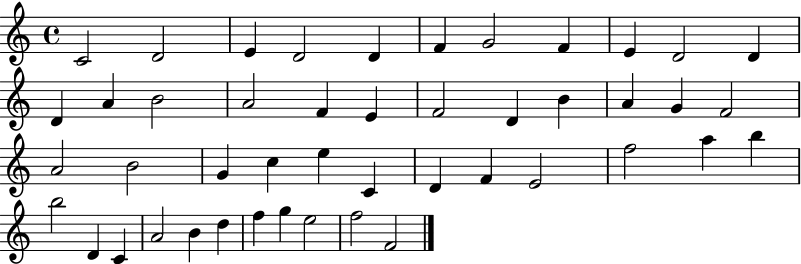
C4/h D4/h E4/q D4/h D4/q F4/q G4/h F4/q E4/q D4/h D4/q D4/q A4/q B4/h A4/h F4/q E4/q F4/h D4/q B4/q A4/q G4/q F4/h A4/h B4/h G4/q C5/q E5/q C4/q D4/q F4/q E4/h F5/h A5/q B5/q B5/h D4/q C4/q A4/h B4/q D5/q F5/q G5/q E5/h F5/h F4/h